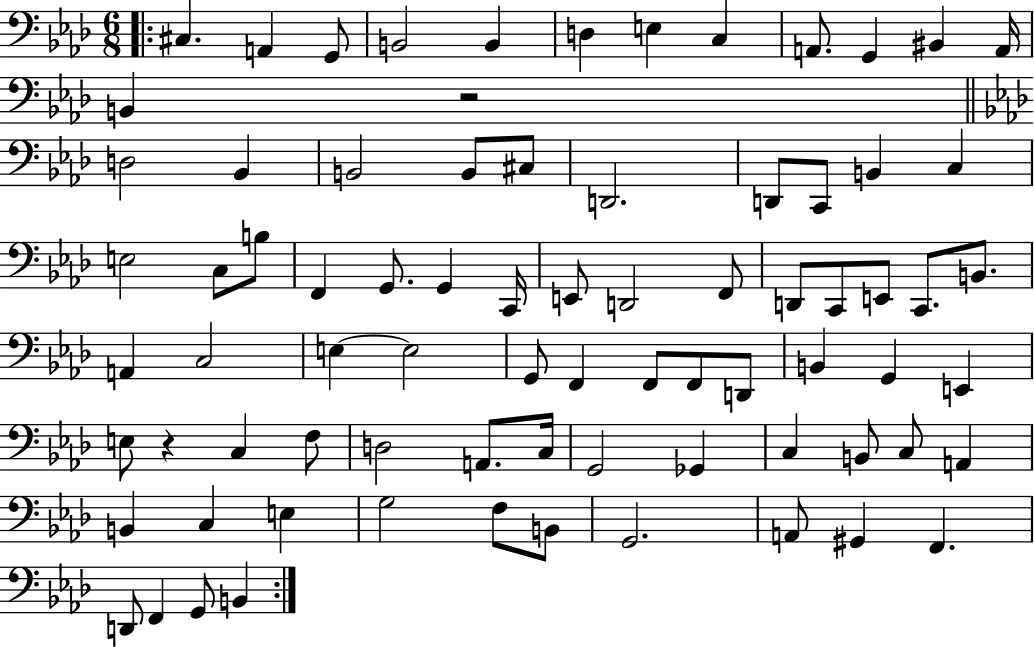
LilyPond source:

{
  \clef bass
  \numericTimeSignature
  \time 6/8
  \key aes \major
  \repeat volta 2 { \bar ".|:" cis4. a,4 g,8 | b,2 b,4 | d4 e4 c4 | a,8. g,4 bis,4 a,16 | \break b,4 r2 | \bar "||" \break \key aes \major d2 bes,4 | b,2 b,8 cis8 | d,2. | d,8 c,8 b,4 c4 | \break e2 c8 b8 | f,4 g,8. g,4 c,16 | e,8 d,2 f,8 | d,8 c,8 e,8 c,8. b,8. | \break a,4 c2 | e4~ e2 | g,8 f,4 f,8 f,8 d,8 | b,4 g,4 e,4 | \break e8 r4 c4 f8 | d2 a,8. c16 | g,2 ges,4 | c4 b,8 c8 a,4 | \break b,4 c4 e4 | g2 f8 b,8 | g,2. | a,8 gis,4 f,4. | \break d,8 f,4 g,8 b,4 | }
}